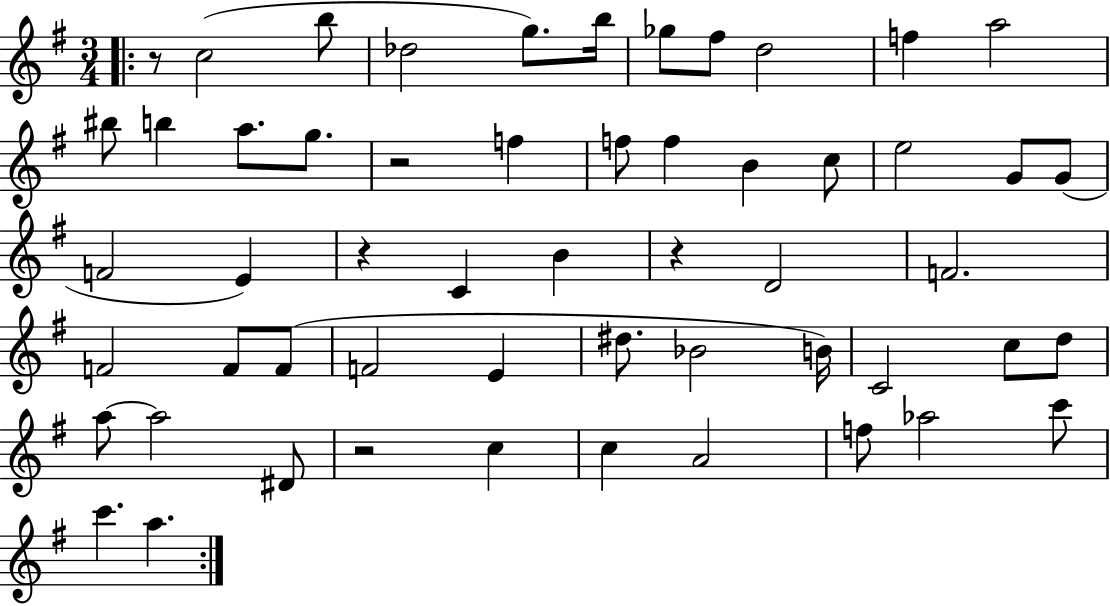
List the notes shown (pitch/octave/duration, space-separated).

R/e C5/h B5/e Db5/h G5/e. B5/s Gb5/e F#5/e D5/h F5/q A5/h B#5/e B5/q A5/e. G5/e. R/h F5/q F5/e F5/q B4/q C5/e E5/h G4/e G4/e F4/h E4/q R/q C4/q B4/q R/q D4/h F4/h. F4/h F4/e F4/e F4/h E4/q D#5/e. Bb4/h B4/s C4/h C5/e D5/e A5/e A5/h D#4/e R/h C5/q C5/q A4/h F5/e Ab5/h C6/e C6/q. A5/q.